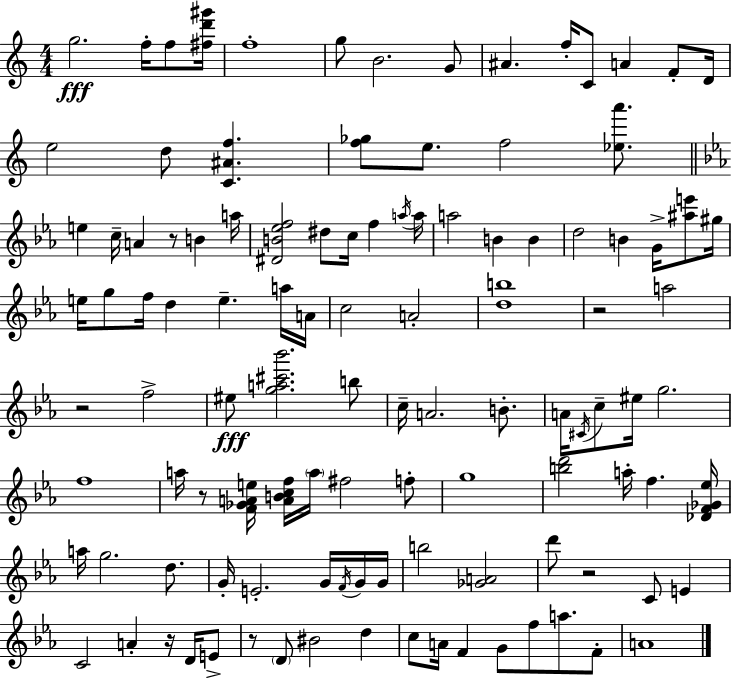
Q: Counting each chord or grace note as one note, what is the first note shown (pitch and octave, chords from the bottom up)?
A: G5